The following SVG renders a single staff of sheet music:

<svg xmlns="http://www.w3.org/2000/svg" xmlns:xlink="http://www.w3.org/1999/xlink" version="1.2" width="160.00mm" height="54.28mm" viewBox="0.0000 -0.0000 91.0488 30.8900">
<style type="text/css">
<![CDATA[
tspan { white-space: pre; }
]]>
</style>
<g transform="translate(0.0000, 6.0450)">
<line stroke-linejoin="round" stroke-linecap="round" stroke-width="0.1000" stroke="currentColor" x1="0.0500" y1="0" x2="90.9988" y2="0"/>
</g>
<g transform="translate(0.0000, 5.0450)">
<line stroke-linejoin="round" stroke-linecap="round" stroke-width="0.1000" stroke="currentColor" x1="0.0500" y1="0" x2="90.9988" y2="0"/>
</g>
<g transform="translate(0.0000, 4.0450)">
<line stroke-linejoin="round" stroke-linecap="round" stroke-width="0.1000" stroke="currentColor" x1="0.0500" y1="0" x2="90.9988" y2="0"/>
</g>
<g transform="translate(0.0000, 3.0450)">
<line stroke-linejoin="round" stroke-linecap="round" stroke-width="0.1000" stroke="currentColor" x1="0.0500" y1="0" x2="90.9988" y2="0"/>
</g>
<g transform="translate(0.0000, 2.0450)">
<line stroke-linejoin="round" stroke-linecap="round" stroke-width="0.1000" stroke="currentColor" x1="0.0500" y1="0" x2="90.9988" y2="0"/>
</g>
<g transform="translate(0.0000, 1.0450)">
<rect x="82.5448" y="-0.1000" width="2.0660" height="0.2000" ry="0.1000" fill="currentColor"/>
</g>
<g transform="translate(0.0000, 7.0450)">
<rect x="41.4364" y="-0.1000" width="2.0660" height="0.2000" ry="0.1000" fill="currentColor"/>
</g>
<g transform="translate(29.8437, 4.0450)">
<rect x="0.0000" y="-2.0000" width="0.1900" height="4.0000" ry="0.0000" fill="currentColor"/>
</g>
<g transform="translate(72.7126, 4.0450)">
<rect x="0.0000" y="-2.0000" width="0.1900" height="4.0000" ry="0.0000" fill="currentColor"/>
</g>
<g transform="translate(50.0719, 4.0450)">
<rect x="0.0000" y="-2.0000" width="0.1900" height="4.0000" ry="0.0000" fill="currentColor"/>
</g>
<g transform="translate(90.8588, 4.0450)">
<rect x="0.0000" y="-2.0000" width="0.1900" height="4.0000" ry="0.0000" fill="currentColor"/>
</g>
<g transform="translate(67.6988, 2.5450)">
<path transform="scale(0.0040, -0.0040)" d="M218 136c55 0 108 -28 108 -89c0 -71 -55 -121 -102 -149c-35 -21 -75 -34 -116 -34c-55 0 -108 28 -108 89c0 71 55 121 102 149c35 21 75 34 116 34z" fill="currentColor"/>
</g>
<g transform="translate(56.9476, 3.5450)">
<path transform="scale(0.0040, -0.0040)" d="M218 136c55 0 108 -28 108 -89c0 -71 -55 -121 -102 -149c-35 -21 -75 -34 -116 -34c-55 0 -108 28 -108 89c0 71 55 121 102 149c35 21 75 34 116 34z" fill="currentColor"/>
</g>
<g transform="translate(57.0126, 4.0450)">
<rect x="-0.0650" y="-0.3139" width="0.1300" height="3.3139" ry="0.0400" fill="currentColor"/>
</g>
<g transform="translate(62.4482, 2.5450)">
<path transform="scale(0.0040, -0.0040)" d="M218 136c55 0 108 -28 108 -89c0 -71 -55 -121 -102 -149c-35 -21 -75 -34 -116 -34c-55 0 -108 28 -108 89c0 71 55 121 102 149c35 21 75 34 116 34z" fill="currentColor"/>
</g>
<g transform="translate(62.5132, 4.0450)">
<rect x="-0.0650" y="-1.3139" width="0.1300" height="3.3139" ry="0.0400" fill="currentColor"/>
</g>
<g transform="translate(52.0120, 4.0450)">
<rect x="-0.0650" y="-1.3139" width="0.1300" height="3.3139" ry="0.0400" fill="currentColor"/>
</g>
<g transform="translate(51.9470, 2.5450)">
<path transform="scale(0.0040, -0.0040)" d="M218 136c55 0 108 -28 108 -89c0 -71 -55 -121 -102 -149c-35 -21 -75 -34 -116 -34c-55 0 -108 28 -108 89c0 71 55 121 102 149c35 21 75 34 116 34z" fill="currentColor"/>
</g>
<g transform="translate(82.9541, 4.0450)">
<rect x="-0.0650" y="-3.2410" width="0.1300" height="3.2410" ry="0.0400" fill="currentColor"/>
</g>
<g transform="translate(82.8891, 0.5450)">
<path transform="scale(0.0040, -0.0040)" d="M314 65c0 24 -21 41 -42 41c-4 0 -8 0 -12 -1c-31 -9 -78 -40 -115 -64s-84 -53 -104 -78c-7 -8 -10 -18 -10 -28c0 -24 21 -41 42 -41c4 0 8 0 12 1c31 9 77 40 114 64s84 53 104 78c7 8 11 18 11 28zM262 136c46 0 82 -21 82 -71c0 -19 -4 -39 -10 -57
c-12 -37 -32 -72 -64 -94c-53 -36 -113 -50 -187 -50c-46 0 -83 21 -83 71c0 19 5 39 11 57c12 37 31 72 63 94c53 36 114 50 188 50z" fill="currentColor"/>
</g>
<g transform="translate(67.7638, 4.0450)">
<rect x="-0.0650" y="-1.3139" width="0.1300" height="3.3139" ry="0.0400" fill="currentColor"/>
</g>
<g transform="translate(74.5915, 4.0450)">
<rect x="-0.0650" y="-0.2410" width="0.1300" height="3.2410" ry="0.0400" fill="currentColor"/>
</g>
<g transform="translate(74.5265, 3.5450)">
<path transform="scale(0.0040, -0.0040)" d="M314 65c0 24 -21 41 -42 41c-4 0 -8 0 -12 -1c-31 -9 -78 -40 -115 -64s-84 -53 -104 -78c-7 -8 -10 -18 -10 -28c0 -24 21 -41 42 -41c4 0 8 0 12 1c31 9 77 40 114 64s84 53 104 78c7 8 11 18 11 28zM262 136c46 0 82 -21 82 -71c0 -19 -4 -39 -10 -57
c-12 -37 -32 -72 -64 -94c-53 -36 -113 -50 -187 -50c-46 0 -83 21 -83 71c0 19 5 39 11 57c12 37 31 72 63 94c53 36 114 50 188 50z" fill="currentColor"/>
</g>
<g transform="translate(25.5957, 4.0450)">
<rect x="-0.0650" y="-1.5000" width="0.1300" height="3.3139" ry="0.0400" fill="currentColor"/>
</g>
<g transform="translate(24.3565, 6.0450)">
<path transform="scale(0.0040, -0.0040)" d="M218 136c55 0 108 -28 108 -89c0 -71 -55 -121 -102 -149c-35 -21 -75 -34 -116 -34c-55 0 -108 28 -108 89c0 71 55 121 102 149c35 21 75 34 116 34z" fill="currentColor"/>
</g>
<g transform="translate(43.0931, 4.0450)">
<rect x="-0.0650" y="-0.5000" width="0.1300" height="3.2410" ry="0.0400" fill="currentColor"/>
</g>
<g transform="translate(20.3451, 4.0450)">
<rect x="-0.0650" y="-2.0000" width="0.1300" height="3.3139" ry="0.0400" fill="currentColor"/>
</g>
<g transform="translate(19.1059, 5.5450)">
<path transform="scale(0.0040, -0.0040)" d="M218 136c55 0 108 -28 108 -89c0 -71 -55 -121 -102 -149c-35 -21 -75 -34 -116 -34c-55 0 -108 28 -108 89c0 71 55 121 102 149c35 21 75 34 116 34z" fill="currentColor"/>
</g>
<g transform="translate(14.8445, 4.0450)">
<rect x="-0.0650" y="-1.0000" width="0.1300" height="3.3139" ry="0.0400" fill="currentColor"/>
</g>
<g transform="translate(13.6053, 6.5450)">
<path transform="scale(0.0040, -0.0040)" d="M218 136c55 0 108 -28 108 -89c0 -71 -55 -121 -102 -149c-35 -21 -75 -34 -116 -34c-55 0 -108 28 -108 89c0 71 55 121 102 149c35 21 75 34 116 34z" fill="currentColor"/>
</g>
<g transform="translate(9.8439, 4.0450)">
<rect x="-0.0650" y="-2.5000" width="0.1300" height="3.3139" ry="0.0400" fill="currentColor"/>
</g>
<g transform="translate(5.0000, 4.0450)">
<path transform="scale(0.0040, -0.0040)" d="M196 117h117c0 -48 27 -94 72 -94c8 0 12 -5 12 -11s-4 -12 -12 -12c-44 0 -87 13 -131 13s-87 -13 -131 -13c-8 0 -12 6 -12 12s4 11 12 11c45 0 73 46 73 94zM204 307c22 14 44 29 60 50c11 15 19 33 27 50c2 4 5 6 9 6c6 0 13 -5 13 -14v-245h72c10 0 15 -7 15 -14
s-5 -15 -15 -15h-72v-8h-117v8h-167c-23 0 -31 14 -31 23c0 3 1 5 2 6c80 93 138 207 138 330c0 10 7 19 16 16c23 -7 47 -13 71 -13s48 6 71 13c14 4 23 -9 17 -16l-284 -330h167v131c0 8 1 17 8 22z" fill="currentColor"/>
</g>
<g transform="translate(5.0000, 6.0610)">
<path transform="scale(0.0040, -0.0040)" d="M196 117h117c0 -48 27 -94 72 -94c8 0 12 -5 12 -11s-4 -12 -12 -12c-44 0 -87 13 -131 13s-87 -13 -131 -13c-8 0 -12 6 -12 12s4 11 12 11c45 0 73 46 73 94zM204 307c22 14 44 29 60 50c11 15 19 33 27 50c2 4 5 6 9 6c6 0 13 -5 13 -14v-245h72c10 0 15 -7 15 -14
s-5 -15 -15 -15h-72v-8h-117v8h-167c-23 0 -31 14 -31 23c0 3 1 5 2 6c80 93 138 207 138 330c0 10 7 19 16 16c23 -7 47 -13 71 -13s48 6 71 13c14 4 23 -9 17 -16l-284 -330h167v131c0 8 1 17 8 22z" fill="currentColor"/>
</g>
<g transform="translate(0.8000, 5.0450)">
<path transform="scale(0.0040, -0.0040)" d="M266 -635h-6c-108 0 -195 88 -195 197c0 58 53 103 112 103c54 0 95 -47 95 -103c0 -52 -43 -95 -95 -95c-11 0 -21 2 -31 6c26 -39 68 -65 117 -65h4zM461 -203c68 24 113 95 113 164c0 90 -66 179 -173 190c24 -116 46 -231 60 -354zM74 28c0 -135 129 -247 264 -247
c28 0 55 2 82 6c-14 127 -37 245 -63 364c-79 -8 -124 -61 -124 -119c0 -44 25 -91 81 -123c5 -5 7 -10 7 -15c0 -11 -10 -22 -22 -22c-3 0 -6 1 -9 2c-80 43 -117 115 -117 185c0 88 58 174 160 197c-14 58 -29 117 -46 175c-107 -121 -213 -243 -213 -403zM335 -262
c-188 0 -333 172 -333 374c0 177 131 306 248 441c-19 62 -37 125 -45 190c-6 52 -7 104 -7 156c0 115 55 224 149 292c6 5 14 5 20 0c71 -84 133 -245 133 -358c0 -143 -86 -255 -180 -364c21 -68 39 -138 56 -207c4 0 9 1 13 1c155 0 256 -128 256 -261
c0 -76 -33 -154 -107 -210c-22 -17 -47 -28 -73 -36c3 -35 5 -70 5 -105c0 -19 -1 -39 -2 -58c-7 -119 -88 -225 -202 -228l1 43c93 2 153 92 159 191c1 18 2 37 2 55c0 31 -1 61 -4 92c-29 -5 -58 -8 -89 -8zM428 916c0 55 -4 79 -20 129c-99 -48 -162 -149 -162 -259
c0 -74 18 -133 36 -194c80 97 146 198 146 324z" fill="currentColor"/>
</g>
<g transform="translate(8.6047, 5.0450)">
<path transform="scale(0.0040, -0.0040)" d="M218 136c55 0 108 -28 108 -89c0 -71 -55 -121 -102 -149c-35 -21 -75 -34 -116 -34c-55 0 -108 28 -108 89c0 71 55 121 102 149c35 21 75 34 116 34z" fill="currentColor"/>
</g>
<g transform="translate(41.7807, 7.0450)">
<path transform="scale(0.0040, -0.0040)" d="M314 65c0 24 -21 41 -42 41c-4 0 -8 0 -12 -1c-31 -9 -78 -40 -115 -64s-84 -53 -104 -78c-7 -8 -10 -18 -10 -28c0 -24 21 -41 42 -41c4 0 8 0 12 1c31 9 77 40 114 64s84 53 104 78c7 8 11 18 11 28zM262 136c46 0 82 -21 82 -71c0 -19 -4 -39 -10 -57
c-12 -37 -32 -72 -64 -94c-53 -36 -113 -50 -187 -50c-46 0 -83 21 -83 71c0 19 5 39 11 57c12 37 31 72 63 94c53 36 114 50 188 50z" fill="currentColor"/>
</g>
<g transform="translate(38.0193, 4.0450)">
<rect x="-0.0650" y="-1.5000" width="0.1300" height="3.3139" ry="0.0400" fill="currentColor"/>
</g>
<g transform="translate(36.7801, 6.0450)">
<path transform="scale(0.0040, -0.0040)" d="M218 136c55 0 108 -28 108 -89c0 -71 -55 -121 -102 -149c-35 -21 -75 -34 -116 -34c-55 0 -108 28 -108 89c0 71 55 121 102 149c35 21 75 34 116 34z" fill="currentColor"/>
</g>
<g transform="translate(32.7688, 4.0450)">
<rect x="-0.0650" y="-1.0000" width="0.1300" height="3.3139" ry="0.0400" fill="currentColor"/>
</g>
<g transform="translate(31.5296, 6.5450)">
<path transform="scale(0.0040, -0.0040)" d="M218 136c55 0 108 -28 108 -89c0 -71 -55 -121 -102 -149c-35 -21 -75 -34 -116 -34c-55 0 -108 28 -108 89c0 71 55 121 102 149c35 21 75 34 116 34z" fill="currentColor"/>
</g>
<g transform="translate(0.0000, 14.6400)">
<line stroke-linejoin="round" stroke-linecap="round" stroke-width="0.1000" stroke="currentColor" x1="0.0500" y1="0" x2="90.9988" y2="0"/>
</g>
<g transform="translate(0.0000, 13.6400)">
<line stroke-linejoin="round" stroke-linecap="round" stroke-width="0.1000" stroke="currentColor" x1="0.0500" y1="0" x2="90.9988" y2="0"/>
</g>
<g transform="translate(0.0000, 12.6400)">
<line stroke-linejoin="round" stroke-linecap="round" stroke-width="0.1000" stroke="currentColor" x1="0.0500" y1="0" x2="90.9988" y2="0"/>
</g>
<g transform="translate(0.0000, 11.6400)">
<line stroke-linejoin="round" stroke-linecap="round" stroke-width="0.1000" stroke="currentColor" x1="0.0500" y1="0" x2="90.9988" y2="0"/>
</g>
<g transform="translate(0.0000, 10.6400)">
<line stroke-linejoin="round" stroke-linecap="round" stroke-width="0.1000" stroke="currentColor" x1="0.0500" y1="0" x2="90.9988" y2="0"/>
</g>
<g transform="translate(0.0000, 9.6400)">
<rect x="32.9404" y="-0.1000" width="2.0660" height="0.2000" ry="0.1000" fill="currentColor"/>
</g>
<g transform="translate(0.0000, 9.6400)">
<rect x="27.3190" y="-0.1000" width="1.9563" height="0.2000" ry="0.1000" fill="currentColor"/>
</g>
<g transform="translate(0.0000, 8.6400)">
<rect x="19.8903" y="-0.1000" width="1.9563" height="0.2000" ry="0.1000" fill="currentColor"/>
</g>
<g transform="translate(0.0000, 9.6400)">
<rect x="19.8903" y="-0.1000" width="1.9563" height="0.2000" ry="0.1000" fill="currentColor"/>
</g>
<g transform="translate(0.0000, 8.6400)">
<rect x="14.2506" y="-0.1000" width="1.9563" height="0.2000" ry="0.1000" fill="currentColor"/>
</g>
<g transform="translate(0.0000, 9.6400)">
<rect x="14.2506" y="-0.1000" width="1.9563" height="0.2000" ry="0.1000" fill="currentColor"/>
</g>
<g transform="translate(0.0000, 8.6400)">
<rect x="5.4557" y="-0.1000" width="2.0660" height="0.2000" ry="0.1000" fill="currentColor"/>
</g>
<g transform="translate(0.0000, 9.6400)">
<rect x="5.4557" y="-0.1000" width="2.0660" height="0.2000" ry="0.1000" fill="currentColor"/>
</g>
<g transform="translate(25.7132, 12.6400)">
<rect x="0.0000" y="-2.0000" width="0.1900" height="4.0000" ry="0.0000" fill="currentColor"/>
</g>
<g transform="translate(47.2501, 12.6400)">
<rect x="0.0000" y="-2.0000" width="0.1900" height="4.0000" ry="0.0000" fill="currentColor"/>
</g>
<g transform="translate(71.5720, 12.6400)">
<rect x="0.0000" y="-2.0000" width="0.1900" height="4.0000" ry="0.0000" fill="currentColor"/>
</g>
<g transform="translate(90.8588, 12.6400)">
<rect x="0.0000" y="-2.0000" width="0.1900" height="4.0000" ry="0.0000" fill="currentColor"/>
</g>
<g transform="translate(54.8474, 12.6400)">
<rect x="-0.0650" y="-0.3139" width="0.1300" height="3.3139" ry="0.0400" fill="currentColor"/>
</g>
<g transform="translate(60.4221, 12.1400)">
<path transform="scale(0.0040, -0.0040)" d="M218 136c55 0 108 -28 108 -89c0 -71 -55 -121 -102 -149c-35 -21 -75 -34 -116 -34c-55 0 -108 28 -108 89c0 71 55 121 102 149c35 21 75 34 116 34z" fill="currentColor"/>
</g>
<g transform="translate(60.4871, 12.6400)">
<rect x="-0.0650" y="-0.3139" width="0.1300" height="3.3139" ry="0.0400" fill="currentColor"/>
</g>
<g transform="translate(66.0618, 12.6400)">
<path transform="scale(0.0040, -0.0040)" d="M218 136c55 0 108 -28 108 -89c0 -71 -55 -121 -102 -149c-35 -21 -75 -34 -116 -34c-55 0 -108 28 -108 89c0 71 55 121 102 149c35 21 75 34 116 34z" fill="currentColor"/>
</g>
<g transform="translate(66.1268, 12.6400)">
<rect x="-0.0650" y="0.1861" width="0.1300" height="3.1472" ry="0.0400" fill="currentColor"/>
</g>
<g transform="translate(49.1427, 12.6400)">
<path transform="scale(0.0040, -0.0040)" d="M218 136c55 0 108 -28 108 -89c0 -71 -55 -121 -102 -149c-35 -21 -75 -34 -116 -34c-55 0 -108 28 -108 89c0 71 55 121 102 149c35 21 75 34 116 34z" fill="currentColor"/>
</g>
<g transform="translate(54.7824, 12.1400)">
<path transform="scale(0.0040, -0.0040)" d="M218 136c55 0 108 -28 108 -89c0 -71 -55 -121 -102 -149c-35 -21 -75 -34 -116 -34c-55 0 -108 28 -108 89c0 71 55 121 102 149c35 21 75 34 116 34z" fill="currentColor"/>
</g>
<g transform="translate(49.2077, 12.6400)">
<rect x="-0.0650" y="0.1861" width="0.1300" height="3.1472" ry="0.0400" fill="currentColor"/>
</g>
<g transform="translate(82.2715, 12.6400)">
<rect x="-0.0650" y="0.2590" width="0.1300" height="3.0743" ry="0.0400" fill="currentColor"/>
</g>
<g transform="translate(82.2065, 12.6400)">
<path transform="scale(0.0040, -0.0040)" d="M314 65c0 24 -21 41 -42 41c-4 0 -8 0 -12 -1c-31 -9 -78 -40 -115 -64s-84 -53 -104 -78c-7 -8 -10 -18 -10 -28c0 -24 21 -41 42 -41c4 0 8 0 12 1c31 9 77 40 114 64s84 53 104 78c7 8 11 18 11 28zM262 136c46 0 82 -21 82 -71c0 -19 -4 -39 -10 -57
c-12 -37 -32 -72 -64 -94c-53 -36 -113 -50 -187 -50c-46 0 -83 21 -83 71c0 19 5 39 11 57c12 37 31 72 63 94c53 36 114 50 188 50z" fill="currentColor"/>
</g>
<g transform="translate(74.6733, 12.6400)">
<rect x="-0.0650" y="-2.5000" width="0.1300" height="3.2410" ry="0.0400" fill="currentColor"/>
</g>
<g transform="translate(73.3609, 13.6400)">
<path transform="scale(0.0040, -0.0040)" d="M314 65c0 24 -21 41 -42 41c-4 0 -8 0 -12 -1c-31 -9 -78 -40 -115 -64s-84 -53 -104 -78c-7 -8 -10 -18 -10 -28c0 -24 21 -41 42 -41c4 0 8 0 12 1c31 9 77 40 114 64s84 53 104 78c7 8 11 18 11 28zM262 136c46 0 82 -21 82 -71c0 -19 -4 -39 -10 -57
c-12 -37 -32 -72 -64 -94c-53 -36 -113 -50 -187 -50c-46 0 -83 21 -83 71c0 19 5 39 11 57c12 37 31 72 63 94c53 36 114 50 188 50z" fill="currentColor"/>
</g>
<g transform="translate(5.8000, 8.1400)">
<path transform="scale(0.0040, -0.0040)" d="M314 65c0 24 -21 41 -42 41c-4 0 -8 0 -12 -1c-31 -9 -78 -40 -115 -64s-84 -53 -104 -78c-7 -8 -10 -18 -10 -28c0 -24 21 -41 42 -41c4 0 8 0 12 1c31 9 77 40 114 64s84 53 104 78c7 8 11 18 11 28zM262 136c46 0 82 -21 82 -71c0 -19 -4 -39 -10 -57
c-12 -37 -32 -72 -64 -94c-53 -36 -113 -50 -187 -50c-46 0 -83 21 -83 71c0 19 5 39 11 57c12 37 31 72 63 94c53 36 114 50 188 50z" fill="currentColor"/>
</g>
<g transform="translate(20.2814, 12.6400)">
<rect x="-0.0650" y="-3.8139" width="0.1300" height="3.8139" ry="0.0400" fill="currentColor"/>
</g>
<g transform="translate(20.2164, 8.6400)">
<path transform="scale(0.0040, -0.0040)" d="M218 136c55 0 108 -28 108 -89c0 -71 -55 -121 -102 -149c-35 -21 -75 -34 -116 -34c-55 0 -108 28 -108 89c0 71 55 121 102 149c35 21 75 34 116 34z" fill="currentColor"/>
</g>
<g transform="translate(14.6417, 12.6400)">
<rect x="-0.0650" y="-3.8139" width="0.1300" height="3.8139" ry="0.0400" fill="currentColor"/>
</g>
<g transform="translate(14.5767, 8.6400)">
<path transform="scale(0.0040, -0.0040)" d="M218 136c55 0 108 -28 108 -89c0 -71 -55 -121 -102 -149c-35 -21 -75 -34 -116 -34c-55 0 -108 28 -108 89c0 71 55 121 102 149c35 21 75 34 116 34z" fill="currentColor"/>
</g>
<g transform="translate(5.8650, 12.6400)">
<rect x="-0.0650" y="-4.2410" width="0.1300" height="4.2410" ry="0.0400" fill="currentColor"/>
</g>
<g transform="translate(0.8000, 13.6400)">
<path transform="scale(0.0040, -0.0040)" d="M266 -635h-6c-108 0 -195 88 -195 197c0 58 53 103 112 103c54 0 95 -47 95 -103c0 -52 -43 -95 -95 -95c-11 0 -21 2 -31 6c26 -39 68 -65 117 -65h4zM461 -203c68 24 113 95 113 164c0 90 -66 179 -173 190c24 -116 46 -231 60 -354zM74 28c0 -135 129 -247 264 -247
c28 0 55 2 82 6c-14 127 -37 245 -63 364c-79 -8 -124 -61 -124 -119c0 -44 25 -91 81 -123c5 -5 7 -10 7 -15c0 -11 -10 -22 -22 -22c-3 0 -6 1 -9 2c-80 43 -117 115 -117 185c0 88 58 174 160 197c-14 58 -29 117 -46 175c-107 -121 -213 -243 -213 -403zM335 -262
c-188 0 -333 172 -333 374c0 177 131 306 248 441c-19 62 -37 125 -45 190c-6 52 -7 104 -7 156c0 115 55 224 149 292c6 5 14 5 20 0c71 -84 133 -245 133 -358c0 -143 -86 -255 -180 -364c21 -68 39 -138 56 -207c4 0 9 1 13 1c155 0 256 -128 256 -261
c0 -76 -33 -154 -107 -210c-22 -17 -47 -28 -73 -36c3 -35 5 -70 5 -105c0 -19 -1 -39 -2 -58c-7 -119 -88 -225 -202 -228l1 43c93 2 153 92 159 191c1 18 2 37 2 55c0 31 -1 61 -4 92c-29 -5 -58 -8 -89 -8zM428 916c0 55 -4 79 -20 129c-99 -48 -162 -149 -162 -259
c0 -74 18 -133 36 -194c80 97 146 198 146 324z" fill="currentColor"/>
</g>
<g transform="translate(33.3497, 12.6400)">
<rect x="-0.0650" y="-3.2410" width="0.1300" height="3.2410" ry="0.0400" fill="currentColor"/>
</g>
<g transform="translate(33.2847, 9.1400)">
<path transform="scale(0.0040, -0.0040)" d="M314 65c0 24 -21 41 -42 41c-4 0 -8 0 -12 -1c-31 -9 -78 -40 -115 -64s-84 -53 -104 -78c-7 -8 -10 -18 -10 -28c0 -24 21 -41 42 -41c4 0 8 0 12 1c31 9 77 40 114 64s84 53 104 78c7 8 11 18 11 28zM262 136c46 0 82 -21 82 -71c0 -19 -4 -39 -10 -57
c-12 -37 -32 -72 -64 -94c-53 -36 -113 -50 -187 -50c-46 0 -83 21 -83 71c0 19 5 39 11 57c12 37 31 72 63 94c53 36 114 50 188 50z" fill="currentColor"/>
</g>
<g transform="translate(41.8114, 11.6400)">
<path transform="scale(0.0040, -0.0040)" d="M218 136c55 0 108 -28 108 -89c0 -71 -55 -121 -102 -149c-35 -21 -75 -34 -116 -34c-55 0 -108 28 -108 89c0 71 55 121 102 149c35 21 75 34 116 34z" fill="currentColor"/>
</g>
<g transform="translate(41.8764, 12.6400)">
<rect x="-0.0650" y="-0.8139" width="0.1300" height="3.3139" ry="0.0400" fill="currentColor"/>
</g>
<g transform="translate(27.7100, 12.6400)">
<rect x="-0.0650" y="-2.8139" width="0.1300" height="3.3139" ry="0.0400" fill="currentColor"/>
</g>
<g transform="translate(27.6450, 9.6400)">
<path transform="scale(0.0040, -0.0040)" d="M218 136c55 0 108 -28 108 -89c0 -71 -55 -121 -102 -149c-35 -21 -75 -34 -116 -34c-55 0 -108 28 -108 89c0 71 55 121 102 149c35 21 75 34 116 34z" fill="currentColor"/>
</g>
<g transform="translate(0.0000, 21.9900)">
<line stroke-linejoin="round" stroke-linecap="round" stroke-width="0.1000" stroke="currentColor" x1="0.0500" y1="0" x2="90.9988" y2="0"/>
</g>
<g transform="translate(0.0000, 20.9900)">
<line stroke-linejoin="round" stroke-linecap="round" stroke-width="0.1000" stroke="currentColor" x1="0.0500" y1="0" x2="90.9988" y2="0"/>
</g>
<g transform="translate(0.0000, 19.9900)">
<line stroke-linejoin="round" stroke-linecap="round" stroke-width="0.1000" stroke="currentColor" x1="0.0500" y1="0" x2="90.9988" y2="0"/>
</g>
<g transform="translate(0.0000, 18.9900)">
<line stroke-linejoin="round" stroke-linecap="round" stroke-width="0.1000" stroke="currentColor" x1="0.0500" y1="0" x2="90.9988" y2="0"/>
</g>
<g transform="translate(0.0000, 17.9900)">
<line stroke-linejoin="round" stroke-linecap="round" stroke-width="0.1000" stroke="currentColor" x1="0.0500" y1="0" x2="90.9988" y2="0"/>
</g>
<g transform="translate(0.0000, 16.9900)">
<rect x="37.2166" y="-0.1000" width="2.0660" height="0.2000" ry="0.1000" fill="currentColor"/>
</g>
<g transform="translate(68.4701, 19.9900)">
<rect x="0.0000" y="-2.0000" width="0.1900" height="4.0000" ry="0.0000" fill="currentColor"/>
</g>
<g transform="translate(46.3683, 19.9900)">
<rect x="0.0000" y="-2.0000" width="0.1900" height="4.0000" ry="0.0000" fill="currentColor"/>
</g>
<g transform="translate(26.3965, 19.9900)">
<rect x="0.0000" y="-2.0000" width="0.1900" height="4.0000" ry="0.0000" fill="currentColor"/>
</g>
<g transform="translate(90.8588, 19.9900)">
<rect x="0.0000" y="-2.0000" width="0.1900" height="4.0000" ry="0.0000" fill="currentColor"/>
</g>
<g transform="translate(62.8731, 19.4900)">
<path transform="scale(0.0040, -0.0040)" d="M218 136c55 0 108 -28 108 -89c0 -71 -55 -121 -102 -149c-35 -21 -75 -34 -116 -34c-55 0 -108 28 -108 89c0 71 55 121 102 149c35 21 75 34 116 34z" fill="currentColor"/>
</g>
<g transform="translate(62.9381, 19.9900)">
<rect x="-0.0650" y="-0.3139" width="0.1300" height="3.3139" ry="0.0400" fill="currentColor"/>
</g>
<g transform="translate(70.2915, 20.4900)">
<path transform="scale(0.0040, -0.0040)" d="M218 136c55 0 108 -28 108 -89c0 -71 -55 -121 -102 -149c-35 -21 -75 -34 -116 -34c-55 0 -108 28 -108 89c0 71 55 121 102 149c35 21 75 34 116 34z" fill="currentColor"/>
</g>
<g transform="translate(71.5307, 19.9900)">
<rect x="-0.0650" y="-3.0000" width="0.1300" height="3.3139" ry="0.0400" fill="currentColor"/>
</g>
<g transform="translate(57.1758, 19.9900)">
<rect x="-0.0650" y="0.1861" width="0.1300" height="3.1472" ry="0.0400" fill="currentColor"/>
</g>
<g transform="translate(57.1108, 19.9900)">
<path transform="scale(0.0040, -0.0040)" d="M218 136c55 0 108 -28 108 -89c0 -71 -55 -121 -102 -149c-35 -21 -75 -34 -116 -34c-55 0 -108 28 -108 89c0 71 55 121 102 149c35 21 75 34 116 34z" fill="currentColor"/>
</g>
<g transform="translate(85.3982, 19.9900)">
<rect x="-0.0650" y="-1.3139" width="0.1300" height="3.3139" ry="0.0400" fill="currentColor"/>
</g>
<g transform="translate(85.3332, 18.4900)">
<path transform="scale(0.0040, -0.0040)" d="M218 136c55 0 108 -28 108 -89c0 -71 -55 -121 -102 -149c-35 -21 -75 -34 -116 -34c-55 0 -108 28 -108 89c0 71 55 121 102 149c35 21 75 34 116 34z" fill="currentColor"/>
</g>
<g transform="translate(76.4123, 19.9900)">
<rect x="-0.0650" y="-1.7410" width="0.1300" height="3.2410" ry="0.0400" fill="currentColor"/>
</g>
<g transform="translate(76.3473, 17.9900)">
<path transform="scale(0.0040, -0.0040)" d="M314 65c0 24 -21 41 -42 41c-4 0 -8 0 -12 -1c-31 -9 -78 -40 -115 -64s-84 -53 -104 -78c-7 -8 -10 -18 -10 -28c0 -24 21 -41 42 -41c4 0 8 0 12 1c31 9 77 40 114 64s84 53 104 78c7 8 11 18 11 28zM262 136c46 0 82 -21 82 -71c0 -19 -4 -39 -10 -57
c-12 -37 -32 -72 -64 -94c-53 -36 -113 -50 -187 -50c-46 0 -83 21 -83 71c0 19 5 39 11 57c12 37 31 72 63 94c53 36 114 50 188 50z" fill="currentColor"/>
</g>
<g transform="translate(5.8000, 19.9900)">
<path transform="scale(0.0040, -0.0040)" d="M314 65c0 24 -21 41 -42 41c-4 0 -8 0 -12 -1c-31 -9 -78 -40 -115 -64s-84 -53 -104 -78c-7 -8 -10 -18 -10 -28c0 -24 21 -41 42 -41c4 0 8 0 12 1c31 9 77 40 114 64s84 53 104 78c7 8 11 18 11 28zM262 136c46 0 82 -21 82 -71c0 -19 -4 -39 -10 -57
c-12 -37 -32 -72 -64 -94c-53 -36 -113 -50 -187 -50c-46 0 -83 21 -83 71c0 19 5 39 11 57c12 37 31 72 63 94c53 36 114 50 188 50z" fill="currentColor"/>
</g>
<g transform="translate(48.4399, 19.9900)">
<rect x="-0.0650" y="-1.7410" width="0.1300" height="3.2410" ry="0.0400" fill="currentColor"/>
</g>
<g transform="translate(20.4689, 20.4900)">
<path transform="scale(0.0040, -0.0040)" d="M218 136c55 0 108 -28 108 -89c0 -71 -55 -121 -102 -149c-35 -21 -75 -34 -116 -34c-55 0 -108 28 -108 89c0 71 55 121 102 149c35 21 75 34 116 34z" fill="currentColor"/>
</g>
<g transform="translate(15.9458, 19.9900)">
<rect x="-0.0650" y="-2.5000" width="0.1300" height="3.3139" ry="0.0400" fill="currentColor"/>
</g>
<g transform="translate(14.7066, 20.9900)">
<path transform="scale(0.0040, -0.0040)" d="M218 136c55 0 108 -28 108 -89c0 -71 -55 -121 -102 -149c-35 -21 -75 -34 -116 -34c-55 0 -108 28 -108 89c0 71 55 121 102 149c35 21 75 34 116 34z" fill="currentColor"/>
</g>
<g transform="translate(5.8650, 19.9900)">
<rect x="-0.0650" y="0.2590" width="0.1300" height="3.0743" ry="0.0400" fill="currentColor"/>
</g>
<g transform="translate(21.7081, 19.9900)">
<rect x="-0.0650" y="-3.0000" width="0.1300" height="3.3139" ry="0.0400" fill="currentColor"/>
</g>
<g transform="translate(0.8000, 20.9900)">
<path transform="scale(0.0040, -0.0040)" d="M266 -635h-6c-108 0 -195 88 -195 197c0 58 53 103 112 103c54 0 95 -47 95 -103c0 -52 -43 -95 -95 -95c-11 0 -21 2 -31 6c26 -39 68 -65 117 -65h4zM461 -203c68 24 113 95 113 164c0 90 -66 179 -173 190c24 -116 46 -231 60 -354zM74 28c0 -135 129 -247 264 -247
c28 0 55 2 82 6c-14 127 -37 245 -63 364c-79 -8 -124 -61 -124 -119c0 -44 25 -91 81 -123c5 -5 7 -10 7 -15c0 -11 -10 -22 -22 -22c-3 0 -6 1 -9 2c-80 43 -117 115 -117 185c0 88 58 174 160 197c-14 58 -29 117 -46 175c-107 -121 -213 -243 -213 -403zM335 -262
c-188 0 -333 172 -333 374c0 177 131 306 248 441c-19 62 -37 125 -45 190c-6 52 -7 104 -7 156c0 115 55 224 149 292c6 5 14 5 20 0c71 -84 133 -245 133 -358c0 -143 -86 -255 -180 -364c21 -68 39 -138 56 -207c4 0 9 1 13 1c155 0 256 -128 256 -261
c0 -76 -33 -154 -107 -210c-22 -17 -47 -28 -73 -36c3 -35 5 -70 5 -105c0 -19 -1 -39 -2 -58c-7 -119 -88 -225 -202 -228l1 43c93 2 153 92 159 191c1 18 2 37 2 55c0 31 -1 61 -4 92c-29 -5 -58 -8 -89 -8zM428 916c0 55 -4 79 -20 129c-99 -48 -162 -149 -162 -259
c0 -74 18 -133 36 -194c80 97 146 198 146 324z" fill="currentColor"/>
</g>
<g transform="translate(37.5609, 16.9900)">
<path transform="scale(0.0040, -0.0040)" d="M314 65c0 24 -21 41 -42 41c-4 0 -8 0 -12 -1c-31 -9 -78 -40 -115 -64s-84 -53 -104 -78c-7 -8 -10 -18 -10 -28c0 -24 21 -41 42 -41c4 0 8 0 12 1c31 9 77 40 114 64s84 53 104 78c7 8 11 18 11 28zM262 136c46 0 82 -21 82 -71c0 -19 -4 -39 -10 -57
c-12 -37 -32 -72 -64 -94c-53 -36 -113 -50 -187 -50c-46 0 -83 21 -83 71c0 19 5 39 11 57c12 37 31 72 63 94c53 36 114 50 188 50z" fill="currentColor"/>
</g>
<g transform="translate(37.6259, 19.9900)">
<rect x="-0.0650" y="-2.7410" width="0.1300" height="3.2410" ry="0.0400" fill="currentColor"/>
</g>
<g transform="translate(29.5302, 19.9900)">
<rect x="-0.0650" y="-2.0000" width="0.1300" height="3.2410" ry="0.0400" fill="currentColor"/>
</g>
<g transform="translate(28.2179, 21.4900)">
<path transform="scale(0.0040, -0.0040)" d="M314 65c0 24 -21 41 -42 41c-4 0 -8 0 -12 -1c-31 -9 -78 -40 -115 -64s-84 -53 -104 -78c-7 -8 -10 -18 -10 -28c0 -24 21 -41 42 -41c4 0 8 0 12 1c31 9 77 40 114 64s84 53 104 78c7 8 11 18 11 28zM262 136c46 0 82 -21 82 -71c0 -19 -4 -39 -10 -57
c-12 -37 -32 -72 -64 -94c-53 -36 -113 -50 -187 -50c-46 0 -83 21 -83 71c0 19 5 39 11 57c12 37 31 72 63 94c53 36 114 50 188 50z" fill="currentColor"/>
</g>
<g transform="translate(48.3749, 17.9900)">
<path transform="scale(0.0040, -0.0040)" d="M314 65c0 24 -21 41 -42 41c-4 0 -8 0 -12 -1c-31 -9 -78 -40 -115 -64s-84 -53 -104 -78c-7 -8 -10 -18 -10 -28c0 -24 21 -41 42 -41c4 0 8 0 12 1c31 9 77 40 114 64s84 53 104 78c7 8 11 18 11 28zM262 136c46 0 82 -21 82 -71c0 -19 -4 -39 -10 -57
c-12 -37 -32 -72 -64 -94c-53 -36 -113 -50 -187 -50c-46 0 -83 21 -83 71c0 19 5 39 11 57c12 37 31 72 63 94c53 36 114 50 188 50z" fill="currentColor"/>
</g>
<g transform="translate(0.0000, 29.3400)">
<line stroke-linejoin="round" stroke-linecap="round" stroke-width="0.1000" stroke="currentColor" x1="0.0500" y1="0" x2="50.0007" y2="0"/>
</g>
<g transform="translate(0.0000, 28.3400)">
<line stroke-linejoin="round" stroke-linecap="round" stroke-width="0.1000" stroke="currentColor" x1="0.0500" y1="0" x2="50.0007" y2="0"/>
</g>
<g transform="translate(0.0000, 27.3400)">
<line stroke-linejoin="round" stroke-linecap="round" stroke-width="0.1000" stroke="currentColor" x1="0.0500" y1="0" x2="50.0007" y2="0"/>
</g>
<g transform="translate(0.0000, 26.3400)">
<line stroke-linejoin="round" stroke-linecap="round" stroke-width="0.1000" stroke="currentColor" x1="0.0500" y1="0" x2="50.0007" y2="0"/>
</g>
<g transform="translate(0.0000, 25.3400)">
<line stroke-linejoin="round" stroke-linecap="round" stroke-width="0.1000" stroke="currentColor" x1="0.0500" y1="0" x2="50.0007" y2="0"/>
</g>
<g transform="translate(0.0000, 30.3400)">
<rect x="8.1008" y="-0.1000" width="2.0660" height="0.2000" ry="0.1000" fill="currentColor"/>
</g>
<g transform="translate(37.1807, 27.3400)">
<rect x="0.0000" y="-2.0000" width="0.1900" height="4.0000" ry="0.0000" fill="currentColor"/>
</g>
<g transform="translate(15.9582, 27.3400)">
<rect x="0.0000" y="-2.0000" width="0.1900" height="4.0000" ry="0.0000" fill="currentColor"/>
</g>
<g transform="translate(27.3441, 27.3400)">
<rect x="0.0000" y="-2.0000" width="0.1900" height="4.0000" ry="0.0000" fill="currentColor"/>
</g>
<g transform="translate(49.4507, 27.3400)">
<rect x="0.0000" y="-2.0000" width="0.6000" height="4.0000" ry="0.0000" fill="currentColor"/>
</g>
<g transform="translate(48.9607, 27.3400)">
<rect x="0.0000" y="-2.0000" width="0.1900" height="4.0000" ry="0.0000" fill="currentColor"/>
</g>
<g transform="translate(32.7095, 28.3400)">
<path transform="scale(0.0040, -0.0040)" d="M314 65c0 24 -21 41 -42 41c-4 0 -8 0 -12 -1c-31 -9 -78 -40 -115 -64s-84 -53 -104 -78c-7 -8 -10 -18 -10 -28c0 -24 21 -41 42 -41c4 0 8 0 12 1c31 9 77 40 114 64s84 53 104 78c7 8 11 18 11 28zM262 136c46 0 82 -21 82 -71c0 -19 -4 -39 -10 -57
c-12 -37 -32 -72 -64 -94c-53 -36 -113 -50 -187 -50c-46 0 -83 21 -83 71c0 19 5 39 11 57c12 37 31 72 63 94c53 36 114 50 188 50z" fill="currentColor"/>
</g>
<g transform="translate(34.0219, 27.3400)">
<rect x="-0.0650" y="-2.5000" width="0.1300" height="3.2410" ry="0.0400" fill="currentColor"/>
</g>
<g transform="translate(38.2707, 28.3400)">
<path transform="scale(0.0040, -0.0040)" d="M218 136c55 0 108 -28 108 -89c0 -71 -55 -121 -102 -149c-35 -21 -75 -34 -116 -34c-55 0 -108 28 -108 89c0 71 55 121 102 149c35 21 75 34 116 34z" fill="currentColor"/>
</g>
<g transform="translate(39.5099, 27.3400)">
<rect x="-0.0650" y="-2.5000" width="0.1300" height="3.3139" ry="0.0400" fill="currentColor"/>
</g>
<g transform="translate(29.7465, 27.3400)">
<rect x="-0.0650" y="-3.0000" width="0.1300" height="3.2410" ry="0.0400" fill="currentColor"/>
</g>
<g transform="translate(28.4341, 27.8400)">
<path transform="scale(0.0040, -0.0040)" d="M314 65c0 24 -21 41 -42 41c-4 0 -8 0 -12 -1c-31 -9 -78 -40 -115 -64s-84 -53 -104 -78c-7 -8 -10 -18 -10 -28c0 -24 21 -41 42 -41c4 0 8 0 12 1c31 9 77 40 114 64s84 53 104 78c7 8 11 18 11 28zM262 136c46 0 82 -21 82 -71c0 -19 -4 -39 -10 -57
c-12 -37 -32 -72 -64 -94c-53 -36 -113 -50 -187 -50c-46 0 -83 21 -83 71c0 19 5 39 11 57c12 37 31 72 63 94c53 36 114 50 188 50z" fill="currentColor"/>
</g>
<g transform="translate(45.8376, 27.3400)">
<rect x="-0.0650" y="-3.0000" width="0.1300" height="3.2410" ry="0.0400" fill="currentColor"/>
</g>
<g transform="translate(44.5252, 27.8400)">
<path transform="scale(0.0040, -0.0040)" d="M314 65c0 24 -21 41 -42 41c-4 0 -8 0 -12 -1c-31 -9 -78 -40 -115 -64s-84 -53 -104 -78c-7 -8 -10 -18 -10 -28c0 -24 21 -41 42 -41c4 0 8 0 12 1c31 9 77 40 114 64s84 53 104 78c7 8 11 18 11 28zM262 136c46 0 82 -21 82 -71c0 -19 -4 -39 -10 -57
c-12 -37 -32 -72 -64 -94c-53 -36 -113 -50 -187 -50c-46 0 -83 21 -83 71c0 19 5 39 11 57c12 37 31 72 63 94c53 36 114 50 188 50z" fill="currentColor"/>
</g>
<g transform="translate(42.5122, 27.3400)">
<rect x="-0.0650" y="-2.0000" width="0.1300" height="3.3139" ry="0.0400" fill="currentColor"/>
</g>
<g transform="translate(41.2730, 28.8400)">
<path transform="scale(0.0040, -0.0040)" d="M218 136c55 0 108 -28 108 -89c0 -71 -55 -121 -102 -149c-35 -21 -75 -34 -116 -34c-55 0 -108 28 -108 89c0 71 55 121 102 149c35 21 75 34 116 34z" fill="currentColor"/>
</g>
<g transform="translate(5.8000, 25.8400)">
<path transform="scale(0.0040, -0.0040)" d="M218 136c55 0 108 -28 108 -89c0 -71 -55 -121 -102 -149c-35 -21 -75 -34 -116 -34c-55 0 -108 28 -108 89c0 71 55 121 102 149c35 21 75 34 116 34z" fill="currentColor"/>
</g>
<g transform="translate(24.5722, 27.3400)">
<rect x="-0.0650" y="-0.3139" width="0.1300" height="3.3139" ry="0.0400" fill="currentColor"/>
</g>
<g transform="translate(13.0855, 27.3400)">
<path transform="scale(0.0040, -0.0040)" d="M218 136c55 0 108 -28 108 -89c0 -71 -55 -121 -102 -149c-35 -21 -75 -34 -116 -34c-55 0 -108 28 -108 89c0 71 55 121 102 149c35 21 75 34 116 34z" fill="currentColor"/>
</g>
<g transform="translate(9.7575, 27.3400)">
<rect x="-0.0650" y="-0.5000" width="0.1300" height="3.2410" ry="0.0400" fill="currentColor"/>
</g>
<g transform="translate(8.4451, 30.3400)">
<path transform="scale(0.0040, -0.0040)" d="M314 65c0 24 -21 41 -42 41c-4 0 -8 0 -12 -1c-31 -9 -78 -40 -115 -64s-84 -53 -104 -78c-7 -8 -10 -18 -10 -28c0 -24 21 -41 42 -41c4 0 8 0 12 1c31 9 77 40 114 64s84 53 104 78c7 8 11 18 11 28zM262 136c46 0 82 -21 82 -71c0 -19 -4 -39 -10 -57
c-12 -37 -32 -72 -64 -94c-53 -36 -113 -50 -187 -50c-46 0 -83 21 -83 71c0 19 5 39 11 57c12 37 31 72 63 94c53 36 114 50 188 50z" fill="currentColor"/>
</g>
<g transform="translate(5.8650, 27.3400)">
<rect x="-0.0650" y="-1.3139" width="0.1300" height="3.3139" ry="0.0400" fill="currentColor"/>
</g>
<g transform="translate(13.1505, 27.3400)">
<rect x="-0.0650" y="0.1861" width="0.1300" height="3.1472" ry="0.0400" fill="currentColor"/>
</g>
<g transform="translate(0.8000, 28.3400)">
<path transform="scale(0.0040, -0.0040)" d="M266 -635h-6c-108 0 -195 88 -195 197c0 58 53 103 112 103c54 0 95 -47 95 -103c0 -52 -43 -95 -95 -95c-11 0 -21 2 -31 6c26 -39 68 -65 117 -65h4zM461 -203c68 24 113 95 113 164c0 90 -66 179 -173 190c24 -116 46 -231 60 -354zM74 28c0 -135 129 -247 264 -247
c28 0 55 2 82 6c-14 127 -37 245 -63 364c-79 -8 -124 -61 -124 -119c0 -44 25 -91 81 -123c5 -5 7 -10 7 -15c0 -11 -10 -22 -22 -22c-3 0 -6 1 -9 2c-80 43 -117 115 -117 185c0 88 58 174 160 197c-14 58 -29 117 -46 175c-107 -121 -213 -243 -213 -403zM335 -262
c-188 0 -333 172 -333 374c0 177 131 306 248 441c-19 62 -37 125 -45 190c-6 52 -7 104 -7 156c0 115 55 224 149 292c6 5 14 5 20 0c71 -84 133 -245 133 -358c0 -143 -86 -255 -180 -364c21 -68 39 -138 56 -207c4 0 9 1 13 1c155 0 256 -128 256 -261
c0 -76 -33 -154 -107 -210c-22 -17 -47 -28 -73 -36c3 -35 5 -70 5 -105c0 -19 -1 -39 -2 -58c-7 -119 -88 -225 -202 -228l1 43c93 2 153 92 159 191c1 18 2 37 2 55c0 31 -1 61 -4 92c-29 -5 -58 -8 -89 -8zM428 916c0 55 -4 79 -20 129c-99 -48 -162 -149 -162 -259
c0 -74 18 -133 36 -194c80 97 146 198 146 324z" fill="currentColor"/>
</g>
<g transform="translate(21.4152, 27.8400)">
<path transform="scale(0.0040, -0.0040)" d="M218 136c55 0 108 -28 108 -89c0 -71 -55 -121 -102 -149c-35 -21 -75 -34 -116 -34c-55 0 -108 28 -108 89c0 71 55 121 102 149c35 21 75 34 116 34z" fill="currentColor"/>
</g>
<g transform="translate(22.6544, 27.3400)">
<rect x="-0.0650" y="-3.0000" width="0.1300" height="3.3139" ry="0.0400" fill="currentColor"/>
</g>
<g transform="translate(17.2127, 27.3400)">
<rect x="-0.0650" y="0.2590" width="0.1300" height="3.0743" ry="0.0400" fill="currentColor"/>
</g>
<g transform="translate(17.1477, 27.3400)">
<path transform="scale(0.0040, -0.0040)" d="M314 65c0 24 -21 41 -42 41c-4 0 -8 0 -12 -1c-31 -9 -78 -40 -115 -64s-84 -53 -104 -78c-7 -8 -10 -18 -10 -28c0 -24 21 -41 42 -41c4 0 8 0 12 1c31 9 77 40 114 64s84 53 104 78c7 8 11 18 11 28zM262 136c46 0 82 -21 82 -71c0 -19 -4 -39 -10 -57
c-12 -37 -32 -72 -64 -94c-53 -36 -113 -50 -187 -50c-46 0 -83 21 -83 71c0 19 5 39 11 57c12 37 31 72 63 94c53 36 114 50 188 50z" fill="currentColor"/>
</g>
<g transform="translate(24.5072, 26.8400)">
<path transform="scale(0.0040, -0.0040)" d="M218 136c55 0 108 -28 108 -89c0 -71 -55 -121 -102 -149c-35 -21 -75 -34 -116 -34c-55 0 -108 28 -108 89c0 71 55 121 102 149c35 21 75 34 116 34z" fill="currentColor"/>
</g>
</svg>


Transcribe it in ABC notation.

X:1
T:
M:4/4
L:1/8
K:C
G2 D2 F2 E2 | D2 E2 C4 | e2 c2 e2 e2 | c4 b4 |
d'4 c'2 c'2 | a2 b4 d2 | B2 c2 c2 B2 | G4 B4 |
B4 G2 A2 | F4 a4 | f4 B2 c2 | A2 f4 e2 |
e2 C4 B2 | B4 A2 c2 | A4 G4 | G2 F2 A4 |]